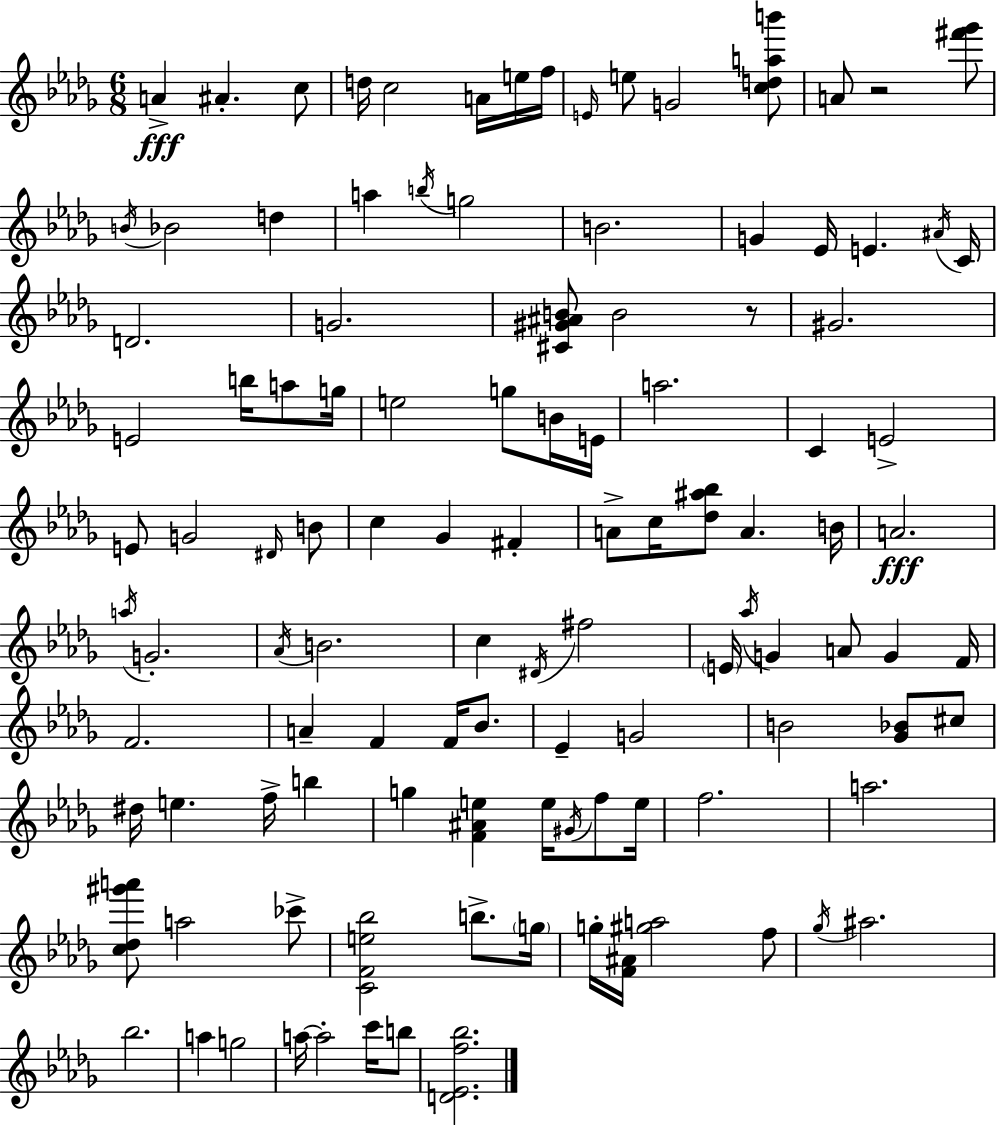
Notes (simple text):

A4/q A#4/q. C5/e D5/s C5/h A4/s E5/s F5/s {E4/s} E5/e G4/h [C5,D5,A5,B6]/e A4/e R/h [F#6,Gb6]/e {B4/s} Bb4/h D5/q A5/q {B5/s} G5/h B4/h. G4/q Eb4/s E4/q. {A#4/s} C4/s D4/h. G4/h. [C#4,G#4,A#4,B4]/e B4/h R/e G#4/h. E4/h B5/s A5/e G5/s E5/h G5/e B4/s E4/s A5/h. C4/q E4/h E4/e G4/h {D#4/s} B4/e C5/q Gb4/q F#4/q A4/e C5/s [Db5,A#5,Bb5]/e A4/q. B4/s A4/h. {A5/s} G4/h. {Ab4/s} B4/h. C5/q {D#4/s} F#5/h E4/s {Ab5/s} G4/q A4/e G4/q F4/s F4/h. A4/q F4/q F4/s Bb4/e. Eb4/q G4/h B4/h [Gb4,Bb4]/e C#5/e D#5/s E5/q. F5/s B5/q G5/q [F4,A#4,E5]/q E5/s {G#4/s} F5/e E5/s F5/h. A5/h. [C5,Db5,G#6,A6]/e A5/h Cb6/e [C4,F4,E5,Bb5]/h B5/e. G5/s G5/s [F4,A#4]/s [G#5,A5]/h F5/e {Gb5/s} A#5/h. Bb5/h. A5/q G5/h A5/s A5/h C6/s B5/e [D4,Eb4,F5,Bb5]/h.